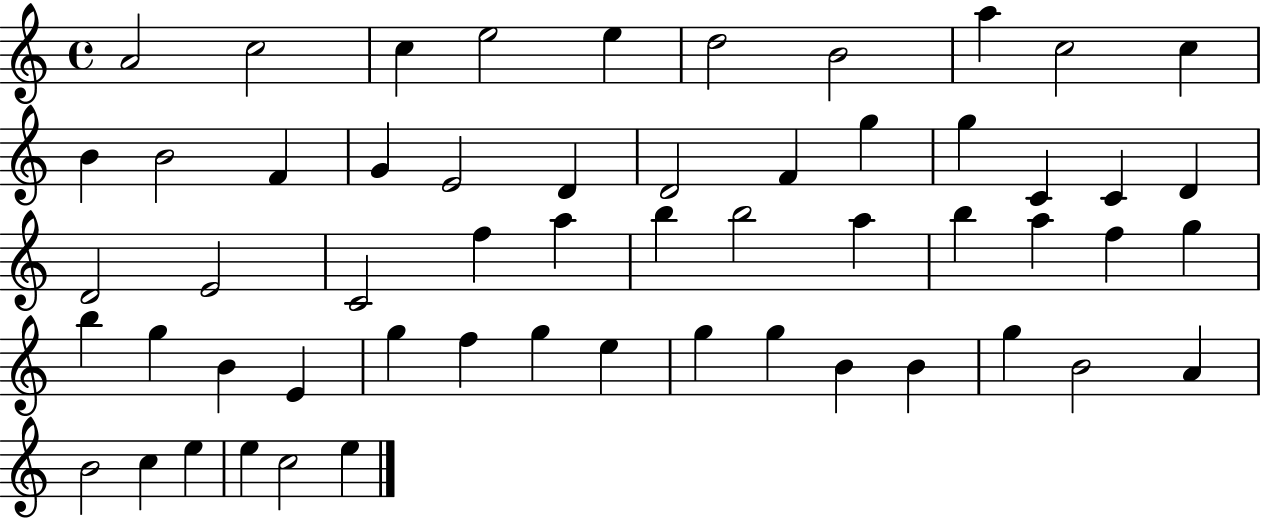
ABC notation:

X:1
T:
M:C
L:1/8
K:C
A4 c4 | c2 e4 e2 | d4 B4 | a2 c4 c2 |
B2 B4 F2 | G2 E4 D2 | D4 F2 g2 | g2 C2 C2 D2 |
D4 E4 | C4 f2 a2 | b2 b4 a2 | b2 a2 f2 g2 |
b2 g2 B2 E2 | g2 f2 g2 e2 | g2 g2 B2 B2 | g2 B4 A2 |
B4 c2 e2 | e2 c4 e2 |]